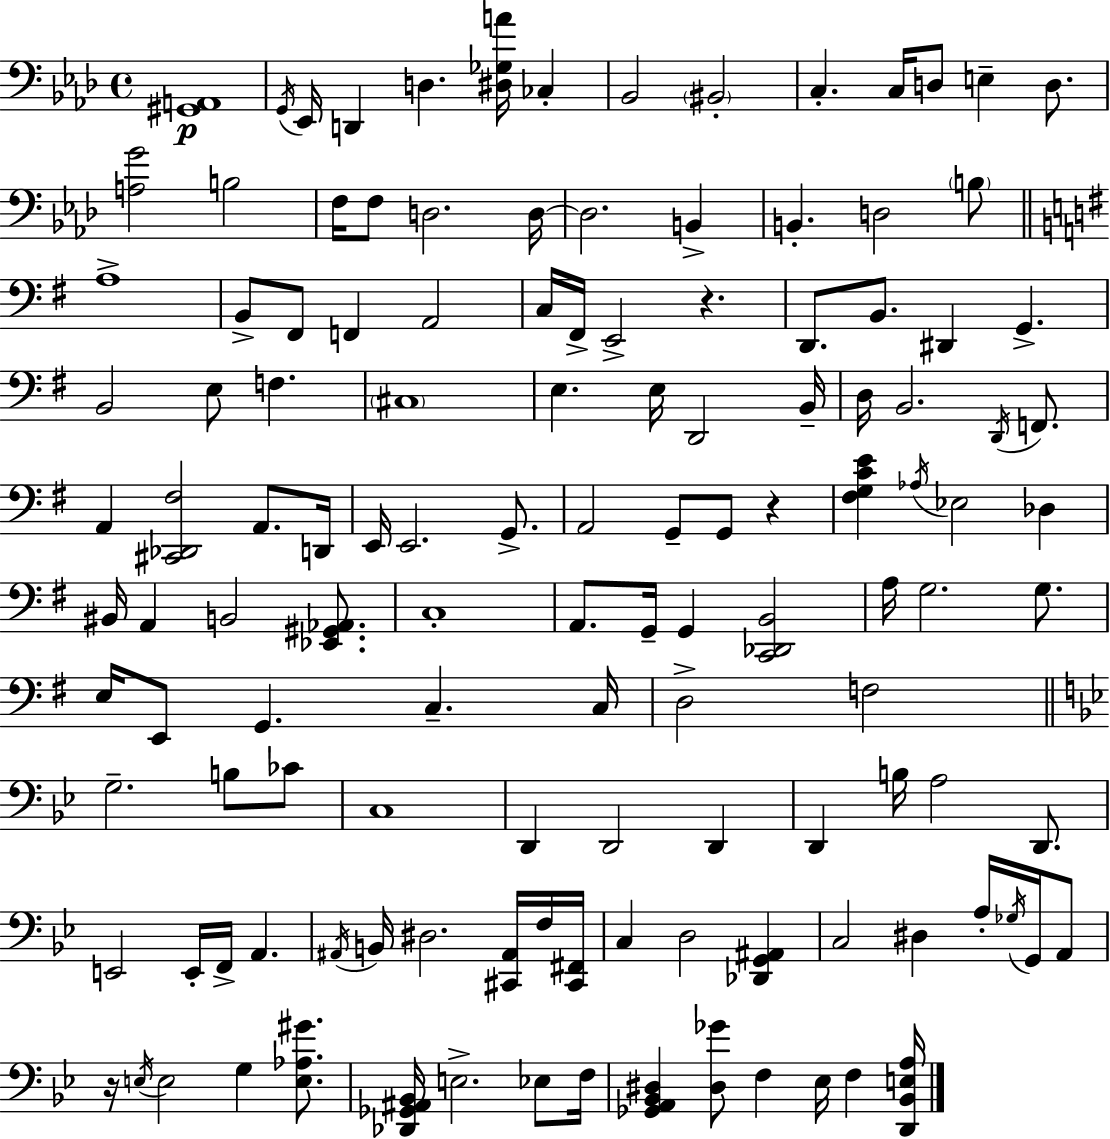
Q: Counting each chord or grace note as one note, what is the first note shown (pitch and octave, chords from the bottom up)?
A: [G#2,A2]